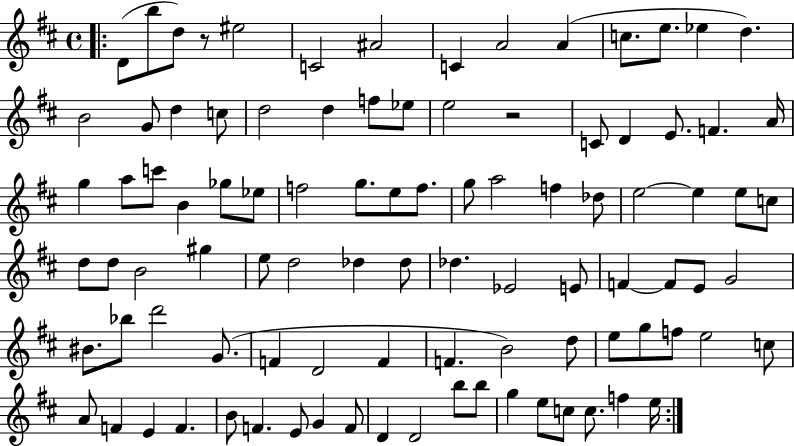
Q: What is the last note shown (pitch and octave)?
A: E5